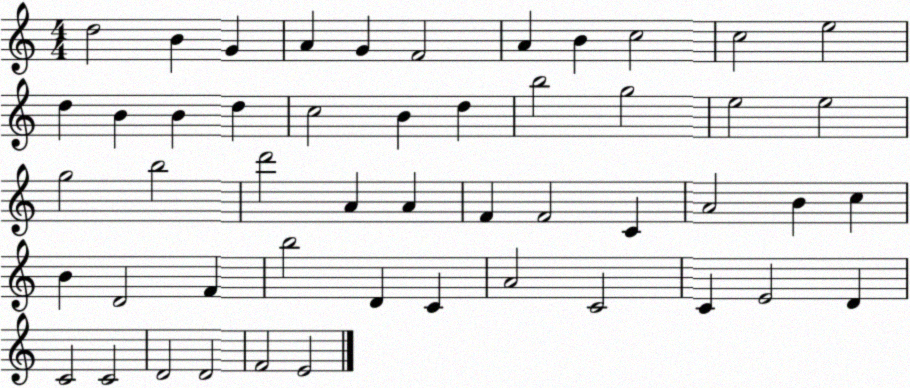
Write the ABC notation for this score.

X:1
T:
M:4/4
L:1/8
K:C
d4 B2 G2 | A2 G2 F4 | A2 B2 c4 | c4 e4 |
d2 B2 B2 d2 | c4 B2 d2 | b4 g4 | e4 e4 |
g4 b4 | d'4 A2 A2 | F2 F4 C2 | A4 B2 c2 |
B2 D4 F2 | b4 D2 C2 | A4 C4 | C2 E4 D2 |
C4 C4 | D4 D4 | F4 E4 |]